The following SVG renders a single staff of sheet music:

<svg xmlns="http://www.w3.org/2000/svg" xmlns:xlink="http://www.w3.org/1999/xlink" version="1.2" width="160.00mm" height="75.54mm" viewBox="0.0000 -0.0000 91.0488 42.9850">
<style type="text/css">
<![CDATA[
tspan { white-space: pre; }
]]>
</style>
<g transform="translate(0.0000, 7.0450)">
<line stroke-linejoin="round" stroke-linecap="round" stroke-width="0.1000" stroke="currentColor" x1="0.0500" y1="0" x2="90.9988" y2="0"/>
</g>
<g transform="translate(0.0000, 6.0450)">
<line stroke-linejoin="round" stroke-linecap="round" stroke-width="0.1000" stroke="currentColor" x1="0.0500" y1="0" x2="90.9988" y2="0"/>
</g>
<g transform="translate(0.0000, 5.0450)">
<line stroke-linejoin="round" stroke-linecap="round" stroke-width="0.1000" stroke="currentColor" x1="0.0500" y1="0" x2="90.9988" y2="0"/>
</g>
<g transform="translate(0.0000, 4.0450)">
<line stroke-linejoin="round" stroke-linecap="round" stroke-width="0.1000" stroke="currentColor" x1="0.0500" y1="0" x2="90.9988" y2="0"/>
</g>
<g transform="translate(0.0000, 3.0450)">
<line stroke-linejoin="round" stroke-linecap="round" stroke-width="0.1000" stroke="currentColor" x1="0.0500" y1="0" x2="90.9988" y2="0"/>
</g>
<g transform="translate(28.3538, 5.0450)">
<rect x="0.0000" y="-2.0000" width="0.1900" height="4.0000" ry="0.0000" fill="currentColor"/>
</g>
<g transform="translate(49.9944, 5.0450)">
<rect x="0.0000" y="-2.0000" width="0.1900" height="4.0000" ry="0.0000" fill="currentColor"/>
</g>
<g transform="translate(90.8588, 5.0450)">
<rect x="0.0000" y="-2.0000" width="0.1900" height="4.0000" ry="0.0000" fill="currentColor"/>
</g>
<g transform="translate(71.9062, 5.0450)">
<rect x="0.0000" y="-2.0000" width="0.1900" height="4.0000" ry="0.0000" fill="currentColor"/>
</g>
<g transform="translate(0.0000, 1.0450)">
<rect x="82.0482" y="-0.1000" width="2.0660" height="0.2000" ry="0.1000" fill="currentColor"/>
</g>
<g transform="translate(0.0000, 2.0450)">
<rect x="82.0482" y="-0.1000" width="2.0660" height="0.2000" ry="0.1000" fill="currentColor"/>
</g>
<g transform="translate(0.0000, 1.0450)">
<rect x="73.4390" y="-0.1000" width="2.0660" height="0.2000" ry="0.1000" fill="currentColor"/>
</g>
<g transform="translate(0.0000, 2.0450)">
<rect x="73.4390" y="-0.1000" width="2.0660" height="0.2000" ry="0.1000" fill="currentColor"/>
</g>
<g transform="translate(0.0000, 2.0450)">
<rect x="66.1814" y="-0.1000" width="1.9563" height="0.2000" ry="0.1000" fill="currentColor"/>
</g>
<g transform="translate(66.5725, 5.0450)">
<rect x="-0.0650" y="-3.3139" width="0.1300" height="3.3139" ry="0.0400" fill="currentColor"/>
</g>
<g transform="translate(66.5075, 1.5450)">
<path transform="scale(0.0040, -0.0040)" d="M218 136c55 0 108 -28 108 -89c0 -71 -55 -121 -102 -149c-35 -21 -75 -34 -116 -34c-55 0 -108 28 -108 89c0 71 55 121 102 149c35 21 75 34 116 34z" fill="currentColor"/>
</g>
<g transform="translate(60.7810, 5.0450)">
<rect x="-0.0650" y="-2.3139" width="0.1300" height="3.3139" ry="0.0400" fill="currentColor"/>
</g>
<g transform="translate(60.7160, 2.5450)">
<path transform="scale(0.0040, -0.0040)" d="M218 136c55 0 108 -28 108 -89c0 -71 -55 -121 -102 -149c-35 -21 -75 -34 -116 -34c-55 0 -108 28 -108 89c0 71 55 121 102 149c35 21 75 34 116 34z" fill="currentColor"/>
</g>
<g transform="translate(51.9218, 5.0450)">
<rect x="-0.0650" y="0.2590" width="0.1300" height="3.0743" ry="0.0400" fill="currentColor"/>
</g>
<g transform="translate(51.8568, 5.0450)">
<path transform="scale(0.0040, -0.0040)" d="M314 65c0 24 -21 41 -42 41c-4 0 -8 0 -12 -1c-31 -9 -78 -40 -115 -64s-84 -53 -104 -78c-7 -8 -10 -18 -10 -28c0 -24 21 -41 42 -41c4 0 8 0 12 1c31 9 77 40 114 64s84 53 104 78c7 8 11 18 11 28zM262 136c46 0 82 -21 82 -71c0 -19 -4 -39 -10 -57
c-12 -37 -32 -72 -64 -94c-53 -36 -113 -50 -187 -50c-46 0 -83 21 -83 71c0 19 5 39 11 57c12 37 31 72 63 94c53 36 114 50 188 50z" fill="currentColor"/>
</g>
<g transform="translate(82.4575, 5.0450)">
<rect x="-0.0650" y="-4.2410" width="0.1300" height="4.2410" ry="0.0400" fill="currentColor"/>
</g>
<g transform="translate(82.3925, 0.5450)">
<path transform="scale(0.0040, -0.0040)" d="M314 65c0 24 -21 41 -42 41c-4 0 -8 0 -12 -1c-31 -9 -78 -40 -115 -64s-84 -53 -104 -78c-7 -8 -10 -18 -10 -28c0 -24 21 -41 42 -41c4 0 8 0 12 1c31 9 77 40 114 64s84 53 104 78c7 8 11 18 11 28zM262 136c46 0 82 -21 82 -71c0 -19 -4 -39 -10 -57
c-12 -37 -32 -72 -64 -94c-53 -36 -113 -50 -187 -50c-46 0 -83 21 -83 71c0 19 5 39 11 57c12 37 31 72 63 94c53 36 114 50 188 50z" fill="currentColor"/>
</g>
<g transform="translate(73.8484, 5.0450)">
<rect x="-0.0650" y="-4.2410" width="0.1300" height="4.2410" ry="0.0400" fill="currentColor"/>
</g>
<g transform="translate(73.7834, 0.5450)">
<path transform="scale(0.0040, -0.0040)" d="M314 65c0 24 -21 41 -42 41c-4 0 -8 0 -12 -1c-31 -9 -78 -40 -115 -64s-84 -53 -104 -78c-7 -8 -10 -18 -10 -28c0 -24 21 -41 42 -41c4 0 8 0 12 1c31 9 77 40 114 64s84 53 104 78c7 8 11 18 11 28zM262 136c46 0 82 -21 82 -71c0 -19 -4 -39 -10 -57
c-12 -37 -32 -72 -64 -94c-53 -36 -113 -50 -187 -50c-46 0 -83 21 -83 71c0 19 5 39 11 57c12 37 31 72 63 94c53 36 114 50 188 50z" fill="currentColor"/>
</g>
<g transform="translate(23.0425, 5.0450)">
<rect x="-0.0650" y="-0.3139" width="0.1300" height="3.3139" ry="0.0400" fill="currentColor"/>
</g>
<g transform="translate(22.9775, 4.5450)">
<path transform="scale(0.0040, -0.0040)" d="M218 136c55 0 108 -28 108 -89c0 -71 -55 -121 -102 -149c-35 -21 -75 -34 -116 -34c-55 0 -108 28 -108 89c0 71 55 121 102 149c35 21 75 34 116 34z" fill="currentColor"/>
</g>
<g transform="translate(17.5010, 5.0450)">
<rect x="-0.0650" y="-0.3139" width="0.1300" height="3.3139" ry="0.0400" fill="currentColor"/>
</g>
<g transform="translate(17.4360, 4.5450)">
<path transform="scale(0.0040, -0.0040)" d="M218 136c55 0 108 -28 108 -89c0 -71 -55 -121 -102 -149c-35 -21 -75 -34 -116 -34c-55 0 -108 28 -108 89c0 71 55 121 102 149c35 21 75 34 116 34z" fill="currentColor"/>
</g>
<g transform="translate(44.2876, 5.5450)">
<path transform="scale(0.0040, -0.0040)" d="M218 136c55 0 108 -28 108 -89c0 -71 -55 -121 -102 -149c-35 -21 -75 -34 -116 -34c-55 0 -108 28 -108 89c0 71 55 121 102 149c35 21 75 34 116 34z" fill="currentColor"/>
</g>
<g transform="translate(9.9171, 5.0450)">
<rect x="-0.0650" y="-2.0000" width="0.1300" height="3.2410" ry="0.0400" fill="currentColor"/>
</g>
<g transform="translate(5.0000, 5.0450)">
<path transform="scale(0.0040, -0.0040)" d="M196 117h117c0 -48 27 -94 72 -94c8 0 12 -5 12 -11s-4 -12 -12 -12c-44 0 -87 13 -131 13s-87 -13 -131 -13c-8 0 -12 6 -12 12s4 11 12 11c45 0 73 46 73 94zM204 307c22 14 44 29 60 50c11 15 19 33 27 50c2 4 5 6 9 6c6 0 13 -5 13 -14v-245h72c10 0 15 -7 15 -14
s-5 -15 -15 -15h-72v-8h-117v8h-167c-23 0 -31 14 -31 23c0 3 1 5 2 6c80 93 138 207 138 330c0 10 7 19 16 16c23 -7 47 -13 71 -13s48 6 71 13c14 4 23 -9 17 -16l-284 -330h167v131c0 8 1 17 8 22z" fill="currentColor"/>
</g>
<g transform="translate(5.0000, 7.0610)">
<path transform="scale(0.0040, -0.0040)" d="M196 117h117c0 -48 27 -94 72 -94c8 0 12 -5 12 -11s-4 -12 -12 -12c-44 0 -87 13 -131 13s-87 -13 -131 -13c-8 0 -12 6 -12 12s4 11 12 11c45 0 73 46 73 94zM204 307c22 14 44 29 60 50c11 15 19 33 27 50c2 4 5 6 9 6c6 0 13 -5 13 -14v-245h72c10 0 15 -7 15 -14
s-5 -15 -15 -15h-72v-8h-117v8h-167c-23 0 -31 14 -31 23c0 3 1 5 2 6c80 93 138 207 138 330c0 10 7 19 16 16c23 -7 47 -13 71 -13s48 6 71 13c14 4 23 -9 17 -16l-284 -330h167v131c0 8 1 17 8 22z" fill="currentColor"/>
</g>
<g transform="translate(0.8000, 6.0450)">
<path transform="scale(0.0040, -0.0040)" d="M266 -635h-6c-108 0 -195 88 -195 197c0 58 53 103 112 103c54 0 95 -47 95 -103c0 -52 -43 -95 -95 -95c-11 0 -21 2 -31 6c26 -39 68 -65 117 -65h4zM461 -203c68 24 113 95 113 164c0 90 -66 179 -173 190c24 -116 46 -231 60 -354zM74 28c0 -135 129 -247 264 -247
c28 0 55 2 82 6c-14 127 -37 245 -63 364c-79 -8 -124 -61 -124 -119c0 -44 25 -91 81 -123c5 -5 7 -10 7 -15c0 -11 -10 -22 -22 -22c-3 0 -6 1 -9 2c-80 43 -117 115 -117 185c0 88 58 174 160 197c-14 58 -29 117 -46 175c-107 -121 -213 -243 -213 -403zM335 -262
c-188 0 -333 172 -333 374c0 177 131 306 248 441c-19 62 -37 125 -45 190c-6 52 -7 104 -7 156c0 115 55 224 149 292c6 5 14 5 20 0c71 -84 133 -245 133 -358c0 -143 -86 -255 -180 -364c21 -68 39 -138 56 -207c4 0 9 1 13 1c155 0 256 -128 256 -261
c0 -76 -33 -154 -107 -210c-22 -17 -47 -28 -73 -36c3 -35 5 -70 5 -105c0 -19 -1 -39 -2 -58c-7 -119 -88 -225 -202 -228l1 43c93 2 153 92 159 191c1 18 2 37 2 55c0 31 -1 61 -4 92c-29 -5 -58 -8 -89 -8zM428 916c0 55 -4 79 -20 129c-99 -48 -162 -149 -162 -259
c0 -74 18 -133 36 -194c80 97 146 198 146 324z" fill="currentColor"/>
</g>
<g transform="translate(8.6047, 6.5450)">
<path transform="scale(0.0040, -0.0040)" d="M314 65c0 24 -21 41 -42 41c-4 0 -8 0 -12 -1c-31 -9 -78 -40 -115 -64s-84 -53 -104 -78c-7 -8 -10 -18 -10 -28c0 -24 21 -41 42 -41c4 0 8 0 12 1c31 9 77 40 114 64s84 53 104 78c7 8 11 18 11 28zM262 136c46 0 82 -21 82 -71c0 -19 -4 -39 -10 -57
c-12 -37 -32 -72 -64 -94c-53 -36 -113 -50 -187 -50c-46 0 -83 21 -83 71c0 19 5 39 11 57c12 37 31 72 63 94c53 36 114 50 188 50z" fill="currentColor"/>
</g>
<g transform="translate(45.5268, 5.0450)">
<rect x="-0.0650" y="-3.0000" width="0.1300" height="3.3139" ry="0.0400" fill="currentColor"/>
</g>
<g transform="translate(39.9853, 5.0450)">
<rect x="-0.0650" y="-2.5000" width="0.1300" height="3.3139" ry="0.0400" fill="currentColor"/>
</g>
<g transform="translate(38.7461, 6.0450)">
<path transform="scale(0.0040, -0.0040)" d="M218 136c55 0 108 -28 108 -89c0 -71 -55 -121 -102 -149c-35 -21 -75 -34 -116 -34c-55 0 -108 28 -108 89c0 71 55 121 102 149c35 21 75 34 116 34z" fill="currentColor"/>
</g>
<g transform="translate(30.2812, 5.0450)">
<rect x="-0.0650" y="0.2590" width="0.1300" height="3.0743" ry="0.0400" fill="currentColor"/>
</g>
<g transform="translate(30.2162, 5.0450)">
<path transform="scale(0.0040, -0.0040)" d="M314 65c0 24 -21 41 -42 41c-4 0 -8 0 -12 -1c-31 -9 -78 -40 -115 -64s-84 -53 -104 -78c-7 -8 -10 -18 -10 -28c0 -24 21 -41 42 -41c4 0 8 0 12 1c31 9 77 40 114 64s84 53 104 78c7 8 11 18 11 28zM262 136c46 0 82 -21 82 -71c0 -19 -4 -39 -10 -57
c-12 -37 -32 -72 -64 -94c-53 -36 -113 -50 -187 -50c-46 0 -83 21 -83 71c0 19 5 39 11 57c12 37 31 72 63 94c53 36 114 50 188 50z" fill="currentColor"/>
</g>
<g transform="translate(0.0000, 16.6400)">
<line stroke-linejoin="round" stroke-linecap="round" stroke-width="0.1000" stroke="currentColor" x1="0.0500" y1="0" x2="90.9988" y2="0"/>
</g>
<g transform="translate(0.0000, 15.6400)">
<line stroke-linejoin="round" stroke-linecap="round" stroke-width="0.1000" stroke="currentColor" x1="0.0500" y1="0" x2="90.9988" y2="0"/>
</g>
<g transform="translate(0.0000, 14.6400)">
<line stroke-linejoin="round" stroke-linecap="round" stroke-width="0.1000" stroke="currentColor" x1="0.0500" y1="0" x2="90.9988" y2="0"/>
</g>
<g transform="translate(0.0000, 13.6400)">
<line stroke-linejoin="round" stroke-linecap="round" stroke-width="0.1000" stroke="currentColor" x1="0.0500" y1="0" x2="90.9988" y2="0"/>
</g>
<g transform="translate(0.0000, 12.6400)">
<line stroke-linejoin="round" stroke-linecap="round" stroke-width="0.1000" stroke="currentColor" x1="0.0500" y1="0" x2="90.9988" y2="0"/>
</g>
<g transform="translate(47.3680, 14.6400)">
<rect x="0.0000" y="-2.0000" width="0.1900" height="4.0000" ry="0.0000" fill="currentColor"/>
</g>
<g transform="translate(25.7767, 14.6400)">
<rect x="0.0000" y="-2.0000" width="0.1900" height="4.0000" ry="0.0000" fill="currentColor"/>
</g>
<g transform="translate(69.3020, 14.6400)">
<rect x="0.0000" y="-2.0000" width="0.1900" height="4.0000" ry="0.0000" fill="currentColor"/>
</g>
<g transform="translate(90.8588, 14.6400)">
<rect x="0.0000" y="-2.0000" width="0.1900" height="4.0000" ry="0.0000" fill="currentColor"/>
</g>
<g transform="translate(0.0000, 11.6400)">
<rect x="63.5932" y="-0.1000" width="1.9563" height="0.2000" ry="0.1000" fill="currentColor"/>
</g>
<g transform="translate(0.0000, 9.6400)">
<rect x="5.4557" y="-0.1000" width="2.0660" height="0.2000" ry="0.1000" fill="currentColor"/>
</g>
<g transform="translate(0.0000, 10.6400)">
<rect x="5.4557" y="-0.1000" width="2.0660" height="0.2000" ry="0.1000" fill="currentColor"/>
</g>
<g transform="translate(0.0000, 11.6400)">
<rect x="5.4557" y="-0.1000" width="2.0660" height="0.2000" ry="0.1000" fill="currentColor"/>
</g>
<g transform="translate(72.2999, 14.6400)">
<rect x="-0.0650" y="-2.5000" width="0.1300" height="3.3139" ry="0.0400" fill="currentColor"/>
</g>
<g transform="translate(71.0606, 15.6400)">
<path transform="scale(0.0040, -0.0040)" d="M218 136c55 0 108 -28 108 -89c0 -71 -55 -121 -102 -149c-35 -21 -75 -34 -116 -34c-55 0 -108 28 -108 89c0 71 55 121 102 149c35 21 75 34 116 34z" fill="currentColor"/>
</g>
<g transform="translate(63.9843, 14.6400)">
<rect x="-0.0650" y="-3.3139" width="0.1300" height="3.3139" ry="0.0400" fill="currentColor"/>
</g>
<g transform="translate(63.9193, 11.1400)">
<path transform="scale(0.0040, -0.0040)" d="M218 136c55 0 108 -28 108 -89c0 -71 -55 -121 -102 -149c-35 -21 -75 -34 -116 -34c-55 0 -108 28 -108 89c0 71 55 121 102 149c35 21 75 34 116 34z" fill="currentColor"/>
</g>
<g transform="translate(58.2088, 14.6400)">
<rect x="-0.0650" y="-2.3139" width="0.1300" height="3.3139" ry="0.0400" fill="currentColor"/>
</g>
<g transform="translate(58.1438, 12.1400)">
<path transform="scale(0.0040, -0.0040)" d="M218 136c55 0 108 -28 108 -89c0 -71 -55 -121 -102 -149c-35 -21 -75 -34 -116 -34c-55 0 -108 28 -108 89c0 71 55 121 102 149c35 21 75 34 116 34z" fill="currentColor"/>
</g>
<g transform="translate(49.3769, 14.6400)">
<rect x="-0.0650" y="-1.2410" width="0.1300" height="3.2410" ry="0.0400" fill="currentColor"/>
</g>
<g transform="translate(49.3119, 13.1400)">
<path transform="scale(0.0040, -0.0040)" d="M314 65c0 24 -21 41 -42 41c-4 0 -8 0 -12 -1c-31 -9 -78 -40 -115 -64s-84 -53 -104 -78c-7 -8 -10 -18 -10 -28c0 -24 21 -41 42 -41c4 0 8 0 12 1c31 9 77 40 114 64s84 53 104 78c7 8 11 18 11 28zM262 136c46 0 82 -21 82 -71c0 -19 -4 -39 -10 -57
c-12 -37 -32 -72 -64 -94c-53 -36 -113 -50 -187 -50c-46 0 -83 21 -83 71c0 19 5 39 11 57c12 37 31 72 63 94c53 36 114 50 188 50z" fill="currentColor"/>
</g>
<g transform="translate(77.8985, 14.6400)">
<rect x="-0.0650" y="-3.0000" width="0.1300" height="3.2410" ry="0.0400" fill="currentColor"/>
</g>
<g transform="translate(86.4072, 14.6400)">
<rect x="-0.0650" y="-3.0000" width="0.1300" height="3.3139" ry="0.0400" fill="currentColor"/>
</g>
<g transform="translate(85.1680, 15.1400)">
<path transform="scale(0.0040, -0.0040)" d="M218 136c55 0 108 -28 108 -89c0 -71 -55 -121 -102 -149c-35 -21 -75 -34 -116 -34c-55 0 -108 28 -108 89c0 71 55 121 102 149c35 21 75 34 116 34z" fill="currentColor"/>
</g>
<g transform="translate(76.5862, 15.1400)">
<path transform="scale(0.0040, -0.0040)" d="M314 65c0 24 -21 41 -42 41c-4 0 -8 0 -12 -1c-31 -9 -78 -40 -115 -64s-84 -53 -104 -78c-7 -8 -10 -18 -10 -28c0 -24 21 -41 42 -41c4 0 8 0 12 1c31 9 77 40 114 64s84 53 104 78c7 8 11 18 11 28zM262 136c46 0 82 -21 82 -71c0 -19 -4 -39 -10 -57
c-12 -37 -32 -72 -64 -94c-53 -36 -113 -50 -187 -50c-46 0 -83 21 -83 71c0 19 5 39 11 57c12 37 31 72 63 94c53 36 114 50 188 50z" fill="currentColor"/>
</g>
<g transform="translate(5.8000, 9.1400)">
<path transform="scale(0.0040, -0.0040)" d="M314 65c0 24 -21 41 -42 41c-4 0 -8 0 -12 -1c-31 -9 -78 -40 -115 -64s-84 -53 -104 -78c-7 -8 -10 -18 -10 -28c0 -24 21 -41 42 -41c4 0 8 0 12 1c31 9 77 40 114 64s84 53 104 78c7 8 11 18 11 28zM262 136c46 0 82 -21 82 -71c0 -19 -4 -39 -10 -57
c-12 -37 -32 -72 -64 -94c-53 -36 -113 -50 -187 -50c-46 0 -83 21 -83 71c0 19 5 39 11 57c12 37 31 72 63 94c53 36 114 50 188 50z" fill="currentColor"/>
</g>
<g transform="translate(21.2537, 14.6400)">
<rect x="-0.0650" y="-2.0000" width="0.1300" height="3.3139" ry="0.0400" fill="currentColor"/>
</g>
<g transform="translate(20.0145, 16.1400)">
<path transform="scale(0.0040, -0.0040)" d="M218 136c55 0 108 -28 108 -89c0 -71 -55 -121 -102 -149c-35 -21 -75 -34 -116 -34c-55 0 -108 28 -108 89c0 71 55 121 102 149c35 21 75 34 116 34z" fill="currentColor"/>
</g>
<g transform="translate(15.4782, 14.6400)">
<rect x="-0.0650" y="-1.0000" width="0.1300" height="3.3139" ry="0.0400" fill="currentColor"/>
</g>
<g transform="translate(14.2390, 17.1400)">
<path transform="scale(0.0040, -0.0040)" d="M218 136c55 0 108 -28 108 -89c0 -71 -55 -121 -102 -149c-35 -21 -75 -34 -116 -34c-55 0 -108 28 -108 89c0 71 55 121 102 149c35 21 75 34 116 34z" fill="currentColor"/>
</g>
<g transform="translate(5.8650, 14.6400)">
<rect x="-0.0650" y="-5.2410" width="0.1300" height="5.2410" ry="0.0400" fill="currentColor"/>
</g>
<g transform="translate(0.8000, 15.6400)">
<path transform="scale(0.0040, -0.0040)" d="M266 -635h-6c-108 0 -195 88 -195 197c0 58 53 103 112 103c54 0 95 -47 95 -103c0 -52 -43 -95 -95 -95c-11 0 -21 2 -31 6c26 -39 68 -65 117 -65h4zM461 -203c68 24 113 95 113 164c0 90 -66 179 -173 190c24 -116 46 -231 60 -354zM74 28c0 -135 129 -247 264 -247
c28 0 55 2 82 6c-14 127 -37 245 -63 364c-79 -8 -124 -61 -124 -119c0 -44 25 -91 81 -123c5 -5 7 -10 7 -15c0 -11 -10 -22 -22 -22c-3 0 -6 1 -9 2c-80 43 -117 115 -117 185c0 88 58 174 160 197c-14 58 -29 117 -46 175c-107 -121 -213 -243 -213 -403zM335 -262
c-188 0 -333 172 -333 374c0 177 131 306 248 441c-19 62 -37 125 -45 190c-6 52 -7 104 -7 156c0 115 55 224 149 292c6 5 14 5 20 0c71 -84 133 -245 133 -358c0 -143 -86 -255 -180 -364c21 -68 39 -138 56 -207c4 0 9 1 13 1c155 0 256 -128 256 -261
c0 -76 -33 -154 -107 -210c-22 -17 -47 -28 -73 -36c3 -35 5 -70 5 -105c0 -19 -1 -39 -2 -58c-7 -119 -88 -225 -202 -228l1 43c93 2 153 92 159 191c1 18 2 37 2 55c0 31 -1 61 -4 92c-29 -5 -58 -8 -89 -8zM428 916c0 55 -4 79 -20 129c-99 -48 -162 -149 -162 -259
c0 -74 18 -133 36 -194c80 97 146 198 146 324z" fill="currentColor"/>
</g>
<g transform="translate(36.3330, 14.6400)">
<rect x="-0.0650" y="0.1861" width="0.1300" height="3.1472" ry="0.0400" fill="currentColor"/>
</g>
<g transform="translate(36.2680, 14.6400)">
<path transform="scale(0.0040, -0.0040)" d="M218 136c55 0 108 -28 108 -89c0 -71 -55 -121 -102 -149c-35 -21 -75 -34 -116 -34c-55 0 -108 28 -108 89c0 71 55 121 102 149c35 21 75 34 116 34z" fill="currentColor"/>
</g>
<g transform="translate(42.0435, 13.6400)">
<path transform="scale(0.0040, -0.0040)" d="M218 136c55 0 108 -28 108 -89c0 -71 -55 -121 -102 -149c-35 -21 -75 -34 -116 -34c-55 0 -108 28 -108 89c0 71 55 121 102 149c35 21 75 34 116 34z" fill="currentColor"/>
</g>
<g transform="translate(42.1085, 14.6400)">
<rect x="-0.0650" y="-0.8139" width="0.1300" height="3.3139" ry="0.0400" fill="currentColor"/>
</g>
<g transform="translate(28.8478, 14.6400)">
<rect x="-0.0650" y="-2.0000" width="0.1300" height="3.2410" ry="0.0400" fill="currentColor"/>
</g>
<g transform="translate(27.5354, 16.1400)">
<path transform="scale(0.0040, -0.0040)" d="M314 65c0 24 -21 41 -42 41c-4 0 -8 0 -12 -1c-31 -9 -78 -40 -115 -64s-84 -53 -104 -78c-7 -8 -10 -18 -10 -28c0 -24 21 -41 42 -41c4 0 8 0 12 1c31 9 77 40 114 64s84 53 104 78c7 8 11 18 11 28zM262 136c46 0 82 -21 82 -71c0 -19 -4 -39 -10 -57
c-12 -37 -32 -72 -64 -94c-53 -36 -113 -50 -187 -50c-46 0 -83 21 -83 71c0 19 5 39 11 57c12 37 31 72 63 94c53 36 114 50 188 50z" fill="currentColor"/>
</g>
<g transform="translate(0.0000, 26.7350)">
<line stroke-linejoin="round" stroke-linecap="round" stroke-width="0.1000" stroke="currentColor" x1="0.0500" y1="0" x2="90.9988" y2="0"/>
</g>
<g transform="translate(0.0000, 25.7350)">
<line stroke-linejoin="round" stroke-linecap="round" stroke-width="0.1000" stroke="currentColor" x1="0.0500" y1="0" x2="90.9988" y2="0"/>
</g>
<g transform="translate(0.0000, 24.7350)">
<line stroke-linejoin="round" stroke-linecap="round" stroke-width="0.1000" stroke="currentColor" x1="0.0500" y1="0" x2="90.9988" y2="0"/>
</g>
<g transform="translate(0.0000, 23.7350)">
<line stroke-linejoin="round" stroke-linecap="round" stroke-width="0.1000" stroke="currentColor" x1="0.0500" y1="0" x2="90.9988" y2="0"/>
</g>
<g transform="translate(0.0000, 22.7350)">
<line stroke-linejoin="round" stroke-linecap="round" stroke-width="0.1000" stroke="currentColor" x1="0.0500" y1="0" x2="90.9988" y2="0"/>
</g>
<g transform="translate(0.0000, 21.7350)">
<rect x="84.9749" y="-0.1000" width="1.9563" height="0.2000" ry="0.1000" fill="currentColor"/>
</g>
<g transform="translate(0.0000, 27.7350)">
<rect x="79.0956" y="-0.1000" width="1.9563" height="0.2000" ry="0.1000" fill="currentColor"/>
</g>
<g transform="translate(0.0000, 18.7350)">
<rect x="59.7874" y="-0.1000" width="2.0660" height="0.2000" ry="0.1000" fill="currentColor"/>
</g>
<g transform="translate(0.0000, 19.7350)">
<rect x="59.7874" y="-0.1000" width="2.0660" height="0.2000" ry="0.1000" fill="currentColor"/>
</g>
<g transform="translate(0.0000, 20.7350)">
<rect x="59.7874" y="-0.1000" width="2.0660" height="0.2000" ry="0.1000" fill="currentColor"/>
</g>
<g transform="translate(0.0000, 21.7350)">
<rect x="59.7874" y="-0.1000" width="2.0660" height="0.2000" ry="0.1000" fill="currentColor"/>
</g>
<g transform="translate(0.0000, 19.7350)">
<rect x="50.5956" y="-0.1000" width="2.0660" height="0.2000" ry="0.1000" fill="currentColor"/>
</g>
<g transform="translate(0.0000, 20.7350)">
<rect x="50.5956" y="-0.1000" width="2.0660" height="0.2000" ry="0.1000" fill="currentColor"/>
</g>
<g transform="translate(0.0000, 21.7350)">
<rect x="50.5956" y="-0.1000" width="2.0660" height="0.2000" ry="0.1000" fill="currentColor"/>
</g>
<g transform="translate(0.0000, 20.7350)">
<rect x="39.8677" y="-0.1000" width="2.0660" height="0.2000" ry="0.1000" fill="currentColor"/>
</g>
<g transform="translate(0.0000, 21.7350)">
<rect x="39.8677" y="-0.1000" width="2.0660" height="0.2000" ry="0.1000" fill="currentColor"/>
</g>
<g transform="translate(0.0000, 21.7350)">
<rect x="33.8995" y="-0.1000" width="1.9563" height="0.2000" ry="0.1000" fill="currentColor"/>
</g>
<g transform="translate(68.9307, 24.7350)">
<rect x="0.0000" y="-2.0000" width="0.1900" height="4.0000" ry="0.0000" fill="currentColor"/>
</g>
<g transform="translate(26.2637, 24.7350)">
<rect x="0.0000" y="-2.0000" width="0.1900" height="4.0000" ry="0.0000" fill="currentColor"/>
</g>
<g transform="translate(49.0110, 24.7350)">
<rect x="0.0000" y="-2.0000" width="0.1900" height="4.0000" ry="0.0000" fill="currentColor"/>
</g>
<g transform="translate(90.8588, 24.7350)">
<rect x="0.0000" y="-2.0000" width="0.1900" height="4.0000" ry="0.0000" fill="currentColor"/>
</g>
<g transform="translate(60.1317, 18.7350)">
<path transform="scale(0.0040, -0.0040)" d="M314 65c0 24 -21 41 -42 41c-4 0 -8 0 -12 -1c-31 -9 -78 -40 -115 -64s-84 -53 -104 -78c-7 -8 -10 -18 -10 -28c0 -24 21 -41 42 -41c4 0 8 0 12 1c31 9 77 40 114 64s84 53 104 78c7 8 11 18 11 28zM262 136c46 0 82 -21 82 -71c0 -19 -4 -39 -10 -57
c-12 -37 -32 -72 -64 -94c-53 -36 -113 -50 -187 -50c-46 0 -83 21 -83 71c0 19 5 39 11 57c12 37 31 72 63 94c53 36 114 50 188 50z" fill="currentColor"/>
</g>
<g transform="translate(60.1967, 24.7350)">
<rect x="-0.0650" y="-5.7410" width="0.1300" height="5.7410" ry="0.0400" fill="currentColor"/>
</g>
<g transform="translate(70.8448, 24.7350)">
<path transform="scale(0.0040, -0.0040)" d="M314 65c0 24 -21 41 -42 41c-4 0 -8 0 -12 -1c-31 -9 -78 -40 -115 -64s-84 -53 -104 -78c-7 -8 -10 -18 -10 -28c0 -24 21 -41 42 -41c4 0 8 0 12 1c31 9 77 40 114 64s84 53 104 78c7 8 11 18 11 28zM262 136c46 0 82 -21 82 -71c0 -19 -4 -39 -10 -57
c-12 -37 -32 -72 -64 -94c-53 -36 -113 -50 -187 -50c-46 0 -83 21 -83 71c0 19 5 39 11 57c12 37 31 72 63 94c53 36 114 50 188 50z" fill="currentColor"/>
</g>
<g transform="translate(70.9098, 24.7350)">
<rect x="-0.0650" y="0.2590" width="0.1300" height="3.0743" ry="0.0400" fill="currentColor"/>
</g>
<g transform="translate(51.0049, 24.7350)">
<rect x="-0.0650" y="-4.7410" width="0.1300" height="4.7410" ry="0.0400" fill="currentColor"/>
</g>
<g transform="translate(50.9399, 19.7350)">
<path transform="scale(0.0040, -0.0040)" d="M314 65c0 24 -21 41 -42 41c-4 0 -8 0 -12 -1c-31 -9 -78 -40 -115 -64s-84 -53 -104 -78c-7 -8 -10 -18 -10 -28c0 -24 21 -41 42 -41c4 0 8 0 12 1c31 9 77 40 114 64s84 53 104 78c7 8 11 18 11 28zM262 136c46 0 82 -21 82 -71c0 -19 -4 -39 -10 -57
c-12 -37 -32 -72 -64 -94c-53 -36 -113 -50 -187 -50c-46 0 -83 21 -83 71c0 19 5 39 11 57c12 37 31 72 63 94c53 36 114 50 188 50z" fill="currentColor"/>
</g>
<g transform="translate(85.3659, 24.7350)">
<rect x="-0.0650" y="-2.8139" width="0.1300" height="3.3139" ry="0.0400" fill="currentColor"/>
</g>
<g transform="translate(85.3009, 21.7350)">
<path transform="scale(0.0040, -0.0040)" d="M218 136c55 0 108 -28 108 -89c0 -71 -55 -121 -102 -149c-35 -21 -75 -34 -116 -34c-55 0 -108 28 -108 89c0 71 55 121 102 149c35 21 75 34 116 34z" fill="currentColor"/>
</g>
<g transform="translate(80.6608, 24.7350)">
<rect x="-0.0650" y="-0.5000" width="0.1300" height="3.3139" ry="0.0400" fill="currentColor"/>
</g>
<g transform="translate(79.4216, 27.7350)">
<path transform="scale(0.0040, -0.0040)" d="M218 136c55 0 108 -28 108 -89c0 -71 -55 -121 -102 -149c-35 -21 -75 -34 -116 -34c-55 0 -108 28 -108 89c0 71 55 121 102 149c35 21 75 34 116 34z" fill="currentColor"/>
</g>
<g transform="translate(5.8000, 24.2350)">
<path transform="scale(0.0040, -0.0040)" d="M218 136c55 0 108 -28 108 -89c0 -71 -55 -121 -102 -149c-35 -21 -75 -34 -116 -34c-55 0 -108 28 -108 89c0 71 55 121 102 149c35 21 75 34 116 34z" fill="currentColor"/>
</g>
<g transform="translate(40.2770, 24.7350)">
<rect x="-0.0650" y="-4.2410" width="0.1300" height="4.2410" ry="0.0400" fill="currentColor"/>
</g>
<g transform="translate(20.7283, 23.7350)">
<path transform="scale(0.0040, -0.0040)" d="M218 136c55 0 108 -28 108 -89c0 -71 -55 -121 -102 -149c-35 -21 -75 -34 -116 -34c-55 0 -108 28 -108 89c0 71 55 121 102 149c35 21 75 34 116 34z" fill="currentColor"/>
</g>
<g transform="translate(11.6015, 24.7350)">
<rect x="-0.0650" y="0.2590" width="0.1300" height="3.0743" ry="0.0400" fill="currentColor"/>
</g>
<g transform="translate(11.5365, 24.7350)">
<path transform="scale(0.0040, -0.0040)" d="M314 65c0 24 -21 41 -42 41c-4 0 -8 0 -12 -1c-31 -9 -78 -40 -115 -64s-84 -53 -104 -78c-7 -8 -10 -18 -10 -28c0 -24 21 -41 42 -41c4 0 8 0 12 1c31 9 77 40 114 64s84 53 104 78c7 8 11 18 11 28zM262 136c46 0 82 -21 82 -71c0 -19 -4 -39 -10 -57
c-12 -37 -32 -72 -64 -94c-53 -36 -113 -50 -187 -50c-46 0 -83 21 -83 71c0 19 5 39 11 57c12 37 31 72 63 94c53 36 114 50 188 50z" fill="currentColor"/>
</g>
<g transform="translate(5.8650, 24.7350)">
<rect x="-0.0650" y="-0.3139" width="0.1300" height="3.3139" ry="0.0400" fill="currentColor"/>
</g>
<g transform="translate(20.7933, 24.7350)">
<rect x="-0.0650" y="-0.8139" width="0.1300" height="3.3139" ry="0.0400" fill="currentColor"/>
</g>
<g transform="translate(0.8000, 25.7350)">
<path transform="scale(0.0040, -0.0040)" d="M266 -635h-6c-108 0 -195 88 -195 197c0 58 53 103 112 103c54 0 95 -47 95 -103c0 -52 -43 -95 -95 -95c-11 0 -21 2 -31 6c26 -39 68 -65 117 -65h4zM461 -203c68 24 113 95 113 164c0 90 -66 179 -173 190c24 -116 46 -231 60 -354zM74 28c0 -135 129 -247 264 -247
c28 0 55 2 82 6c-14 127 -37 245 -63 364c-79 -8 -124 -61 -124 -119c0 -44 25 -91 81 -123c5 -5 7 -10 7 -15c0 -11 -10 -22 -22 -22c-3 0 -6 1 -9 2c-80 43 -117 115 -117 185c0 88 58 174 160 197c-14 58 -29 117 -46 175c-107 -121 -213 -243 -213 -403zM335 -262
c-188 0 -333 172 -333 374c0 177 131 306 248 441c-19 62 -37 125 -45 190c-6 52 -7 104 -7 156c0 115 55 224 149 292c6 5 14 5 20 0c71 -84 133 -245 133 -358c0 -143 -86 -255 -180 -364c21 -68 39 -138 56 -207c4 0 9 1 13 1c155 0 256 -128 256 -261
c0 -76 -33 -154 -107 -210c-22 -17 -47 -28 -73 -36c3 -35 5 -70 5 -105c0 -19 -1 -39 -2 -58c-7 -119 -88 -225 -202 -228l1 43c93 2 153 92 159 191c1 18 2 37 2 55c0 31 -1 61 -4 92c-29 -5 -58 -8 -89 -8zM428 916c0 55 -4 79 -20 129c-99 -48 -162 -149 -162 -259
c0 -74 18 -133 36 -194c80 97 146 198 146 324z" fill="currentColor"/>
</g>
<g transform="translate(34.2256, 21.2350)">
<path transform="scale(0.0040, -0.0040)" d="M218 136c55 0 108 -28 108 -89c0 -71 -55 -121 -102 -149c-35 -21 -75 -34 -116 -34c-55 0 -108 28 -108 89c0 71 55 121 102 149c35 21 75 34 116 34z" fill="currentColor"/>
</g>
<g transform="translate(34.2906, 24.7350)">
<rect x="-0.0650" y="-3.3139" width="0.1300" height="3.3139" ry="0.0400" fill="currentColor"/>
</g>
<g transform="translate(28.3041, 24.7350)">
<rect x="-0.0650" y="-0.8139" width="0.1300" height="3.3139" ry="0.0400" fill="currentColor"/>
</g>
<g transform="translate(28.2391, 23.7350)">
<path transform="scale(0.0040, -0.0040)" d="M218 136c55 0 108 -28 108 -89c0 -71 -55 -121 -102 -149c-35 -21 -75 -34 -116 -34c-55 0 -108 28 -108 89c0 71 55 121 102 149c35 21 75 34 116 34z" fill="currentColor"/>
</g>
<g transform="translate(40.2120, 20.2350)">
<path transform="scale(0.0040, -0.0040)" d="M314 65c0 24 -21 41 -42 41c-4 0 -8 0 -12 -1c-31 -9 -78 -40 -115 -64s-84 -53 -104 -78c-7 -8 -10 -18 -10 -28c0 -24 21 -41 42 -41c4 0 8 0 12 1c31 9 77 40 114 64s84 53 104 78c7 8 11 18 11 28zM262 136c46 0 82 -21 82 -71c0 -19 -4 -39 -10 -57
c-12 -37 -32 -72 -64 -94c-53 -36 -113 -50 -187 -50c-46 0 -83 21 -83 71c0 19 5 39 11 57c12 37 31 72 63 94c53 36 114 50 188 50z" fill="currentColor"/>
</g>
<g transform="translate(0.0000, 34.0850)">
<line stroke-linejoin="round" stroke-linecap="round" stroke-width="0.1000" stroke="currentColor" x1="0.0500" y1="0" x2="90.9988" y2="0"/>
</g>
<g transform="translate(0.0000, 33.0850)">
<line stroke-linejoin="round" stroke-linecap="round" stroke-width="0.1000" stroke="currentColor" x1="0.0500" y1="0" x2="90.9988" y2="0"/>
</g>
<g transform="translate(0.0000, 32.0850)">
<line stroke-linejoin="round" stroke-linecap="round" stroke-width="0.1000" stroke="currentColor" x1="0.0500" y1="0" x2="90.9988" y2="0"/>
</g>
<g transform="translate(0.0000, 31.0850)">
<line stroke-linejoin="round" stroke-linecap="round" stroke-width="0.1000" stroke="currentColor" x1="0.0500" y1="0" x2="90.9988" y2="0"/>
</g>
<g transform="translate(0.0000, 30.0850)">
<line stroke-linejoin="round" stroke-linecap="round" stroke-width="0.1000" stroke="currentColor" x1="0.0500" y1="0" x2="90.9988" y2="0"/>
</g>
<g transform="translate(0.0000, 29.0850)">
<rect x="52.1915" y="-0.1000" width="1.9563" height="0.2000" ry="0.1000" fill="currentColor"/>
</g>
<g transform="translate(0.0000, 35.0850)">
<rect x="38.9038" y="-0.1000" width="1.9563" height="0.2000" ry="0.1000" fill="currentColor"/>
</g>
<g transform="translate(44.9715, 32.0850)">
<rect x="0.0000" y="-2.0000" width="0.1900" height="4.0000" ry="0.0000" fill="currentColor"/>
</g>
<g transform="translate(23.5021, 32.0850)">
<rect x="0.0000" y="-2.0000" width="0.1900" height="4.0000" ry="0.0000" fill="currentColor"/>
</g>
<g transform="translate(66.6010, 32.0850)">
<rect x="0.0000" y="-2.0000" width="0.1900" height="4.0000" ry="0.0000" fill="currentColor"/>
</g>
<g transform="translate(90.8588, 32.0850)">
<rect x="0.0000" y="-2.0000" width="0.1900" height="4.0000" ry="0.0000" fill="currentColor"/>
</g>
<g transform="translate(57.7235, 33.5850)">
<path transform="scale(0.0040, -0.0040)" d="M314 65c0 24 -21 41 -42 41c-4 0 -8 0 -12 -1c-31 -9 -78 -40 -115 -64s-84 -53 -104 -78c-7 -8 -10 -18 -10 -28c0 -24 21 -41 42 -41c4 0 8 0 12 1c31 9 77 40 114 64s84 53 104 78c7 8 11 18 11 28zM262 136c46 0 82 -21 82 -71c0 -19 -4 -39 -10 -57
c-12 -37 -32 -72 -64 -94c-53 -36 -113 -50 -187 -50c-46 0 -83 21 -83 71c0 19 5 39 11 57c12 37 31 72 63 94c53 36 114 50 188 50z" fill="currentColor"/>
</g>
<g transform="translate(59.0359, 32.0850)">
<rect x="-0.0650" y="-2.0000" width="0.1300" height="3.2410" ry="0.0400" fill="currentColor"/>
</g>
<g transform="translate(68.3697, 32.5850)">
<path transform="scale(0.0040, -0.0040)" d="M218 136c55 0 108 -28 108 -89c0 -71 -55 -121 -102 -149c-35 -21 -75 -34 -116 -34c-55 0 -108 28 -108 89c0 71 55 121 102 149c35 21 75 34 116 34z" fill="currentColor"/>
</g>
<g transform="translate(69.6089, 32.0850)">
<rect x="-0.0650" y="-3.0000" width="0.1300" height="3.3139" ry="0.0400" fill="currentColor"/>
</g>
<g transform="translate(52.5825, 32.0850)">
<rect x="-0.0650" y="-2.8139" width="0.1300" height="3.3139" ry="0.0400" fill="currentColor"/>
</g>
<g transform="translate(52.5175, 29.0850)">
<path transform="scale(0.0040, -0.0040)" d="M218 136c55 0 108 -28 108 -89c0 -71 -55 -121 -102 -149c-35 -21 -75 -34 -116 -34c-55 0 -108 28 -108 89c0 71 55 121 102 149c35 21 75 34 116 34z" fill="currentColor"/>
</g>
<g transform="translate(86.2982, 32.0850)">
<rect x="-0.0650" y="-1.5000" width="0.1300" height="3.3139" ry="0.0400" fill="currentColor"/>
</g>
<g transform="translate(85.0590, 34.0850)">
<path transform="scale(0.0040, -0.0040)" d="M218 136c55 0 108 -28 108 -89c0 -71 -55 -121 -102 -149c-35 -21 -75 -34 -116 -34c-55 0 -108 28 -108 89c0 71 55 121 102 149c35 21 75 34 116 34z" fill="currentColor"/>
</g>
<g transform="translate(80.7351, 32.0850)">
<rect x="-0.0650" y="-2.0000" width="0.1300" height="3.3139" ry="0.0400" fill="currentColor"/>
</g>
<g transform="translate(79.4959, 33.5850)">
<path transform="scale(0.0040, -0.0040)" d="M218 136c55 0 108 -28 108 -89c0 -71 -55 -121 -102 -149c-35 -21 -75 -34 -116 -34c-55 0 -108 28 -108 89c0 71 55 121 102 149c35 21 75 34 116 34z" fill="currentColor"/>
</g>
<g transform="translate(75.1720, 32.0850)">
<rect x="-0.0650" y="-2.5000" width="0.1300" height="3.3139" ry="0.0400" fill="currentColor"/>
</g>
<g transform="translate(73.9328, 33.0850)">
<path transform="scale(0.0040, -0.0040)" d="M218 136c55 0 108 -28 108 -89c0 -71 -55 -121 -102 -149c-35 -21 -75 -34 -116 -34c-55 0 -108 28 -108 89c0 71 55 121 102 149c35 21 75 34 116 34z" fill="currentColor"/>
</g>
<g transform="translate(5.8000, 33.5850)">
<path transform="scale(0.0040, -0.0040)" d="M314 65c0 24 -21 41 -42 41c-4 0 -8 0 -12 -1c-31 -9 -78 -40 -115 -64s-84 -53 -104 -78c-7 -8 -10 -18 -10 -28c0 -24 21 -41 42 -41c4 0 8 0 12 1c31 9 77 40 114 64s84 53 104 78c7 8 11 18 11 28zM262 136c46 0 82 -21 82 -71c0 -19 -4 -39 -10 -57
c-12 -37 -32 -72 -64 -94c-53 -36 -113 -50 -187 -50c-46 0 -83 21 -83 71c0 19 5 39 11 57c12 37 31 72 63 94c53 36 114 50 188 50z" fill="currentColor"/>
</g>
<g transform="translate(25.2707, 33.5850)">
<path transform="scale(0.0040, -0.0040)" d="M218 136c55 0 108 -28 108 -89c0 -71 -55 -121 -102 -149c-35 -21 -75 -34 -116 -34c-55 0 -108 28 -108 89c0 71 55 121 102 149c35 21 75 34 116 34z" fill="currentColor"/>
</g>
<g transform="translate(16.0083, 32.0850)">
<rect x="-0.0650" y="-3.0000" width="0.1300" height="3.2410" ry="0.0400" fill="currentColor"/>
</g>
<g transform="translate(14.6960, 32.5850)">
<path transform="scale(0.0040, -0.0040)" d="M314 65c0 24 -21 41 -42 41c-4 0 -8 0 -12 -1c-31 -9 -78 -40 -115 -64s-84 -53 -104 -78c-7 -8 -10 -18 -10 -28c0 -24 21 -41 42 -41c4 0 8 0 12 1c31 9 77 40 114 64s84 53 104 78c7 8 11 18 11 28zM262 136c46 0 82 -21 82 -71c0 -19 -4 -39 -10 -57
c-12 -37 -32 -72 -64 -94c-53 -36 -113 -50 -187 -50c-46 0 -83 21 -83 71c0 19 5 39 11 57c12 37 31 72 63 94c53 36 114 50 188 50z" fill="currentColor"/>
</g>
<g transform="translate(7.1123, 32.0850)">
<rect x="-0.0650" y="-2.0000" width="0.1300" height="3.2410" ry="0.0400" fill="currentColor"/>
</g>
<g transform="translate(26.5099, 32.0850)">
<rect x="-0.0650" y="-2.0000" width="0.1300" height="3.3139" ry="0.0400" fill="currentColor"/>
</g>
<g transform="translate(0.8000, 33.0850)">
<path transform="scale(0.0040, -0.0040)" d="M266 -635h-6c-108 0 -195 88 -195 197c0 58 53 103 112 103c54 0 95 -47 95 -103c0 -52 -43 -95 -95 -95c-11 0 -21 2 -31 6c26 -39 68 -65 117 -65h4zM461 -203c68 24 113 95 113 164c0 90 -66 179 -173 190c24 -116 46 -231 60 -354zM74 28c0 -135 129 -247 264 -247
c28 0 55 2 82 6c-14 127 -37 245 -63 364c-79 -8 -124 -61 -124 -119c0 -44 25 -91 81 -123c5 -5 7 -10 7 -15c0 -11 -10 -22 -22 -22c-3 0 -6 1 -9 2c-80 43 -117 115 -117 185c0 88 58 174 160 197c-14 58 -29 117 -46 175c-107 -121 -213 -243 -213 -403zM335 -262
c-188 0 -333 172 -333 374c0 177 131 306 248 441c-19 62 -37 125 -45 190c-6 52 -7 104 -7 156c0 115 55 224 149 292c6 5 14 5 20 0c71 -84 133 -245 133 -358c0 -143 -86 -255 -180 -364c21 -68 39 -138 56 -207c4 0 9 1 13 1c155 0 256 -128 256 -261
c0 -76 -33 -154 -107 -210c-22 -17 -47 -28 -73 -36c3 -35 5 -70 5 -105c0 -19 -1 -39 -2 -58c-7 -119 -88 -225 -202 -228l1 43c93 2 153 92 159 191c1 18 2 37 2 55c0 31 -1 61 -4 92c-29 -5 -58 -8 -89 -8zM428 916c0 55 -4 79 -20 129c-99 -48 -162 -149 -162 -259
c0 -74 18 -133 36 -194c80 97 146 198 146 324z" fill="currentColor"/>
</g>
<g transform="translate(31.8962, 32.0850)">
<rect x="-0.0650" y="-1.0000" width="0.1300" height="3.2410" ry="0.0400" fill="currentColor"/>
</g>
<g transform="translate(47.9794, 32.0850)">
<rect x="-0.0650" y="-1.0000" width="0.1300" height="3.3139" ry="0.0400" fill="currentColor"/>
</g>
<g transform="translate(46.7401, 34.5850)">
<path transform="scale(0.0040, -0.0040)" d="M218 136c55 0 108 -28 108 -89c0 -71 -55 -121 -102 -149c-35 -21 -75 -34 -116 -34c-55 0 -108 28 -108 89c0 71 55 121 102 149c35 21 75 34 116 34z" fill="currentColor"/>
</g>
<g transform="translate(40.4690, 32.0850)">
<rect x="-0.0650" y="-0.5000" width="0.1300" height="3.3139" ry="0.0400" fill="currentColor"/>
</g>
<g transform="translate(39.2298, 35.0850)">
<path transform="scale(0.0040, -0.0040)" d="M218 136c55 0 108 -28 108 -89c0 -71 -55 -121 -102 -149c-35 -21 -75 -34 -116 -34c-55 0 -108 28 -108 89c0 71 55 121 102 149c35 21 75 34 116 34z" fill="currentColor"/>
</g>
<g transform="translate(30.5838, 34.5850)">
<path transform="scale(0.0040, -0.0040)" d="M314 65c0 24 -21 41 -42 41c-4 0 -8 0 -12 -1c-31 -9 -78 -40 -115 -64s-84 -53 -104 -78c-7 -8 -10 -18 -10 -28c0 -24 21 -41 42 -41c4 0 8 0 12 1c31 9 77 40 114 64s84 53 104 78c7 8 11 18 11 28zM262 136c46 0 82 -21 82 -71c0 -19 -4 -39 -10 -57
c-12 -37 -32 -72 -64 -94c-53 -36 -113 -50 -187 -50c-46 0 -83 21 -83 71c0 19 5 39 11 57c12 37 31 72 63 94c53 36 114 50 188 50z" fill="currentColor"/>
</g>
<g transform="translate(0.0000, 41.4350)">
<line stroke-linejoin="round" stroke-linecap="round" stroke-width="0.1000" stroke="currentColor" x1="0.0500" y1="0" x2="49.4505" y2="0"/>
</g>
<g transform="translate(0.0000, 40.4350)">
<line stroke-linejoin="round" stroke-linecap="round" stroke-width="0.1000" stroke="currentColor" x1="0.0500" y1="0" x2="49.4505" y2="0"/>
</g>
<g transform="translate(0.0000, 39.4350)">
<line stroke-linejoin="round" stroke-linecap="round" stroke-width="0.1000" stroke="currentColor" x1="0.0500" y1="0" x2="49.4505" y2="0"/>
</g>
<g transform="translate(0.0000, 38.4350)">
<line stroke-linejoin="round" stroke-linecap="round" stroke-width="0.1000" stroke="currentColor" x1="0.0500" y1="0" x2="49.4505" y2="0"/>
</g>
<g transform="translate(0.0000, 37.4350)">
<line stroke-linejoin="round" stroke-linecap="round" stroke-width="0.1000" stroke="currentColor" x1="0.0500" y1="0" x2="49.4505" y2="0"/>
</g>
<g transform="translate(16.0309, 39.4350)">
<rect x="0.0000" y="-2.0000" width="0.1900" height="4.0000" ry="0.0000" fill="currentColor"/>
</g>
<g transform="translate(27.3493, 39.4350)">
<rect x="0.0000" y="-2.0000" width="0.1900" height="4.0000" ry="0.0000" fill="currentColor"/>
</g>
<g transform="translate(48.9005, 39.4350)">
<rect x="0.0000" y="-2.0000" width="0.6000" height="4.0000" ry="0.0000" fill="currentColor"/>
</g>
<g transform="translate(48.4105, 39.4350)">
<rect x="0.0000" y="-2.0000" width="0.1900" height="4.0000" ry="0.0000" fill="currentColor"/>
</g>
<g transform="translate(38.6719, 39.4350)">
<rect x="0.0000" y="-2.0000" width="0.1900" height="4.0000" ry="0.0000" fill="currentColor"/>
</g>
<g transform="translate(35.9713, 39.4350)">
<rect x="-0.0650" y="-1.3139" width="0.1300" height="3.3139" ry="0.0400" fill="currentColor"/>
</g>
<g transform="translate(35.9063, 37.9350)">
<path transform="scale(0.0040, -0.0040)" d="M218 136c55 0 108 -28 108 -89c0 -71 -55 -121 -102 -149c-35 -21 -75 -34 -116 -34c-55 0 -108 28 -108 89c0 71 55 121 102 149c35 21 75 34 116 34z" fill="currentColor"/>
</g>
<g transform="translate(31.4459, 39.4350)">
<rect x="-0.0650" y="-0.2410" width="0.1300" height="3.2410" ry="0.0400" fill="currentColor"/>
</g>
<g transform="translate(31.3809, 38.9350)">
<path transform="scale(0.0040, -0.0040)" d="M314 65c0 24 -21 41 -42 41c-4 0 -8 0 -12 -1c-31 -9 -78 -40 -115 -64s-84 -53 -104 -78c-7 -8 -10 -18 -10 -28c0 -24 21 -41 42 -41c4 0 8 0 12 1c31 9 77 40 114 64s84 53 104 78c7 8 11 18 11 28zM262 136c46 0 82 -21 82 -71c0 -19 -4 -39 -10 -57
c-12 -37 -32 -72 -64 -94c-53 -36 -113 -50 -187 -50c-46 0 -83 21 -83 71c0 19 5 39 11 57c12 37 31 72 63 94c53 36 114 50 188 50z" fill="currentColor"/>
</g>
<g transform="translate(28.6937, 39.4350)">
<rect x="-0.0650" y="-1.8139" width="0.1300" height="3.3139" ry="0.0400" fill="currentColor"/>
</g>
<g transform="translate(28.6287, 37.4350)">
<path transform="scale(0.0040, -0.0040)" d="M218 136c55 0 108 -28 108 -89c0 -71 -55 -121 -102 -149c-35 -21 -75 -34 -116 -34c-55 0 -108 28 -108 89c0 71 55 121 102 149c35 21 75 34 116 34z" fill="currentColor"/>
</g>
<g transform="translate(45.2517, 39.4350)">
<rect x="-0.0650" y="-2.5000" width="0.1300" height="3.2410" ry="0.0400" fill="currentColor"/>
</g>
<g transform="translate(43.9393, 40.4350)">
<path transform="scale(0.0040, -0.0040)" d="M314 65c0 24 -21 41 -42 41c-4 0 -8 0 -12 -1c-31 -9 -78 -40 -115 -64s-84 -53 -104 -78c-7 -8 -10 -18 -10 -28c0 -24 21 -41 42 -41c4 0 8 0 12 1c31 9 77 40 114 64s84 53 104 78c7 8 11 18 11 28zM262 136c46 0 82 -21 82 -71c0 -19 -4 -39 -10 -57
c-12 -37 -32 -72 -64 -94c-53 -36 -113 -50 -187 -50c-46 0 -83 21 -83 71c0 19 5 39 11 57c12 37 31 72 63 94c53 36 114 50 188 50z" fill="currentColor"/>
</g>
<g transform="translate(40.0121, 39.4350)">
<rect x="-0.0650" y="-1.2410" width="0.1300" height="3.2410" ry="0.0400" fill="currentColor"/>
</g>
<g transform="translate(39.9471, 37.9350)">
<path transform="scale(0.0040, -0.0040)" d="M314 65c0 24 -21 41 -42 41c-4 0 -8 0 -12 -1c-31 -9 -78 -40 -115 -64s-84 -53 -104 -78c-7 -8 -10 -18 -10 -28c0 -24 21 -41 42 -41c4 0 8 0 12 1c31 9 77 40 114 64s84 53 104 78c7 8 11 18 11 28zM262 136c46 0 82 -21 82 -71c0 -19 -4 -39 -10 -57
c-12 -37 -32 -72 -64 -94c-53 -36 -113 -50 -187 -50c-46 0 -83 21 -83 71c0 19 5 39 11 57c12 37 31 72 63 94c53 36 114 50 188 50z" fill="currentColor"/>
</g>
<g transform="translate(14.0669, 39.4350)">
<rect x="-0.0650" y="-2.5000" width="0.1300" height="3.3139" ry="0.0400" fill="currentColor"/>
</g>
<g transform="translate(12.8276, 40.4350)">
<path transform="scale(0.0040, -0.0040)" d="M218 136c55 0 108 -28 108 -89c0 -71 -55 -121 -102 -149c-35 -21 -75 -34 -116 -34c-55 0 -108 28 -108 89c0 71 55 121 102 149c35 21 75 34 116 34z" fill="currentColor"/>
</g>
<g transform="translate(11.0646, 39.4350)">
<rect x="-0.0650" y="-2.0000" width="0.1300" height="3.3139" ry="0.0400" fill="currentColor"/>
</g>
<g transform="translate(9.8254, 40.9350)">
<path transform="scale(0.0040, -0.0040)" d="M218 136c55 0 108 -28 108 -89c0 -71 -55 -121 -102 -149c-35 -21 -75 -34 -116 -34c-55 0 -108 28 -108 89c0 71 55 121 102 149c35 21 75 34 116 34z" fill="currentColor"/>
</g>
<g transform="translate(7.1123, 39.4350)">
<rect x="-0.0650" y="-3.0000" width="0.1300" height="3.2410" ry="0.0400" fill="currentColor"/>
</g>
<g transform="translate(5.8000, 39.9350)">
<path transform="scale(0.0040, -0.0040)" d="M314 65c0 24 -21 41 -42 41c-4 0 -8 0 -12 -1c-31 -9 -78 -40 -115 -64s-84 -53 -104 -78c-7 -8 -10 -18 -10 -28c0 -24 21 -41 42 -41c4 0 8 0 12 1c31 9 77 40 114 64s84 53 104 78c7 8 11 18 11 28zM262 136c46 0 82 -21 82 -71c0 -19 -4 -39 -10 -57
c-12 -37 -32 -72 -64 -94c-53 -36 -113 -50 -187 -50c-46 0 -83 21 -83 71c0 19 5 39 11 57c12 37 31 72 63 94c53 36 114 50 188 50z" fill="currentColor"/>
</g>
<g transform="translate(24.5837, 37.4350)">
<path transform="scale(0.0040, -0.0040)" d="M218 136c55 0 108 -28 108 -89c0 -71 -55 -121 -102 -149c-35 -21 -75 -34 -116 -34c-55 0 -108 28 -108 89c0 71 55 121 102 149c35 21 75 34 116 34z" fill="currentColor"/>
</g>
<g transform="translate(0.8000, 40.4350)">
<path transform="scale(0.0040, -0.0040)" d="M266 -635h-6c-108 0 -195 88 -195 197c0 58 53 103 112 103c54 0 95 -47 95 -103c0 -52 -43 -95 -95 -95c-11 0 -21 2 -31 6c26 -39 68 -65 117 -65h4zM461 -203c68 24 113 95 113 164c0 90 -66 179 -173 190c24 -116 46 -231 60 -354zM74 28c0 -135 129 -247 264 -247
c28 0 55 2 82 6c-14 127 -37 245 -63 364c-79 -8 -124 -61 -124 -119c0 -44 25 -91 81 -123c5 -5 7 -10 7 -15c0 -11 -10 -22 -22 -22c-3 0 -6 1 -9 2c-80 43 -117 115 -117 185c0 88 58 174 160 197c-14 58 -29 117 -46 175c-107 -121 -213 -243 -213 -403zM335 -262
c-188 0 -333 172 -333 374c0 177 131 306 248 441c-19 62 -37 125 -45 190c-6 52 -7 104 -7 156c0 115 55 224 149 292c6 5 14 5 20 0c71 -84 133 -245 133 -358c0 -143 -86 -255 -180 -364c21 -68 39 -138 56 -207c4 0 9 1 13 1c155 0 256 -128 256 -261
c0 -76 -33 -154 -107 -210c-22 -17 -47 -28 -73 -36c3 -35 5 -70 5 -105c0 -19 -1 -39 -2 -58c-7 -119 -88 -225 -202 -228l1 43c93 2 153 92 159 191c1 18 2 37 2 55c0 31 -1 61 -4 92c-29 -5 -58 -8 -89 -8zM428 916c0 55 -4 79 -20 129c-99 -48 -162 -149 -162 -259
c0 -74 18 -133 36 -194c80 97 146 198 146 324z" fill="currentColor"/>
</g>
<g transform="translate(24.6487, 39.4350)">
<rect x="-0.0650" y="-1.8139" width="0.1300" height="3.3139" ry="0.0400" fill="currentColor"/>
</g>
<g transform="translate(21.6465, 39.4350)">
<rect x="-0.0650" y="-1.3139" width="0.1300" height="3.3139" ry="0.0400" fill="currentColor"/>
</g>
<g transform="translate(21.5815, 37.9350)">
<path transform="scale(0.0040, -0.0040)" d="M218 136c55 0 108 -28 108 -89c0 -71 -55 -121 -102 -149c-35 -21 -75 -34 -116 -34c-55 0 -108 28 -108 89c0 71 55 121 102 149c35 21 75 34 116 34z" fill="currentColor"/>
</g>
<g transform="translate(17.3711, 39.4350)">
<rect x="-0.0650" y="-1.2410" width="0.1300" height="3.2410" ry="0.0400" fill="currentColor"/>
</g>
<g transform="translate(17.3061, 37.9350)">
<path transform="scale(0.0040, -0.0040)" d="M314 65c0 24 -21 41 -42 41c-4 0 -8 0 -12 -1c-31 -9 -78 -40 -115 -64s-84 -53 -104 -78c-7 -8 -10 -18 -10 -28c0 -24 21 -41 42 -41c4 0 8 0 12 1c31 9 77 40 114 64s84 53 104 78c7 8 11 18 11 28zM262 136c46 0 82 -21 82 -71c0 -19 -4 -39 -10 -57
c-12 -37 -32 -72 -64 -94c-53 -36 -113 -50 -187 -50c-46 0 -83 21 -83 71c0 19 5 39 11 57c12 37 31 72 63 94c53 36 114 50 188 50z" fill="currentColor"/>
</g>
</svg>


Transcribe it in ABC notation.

X:1
T:
M:4/4
L:1/8
K:C
F4 c2 c2 | B4 G2 A2 | B4 g2 b2 | d'4 d'4 |
f'4 D2 F2 | F4 B2 d2 | e4 g2 b2 | G2 A4 A2 |
c2 B4 d2 | d2 b2 d'4 | e'4 g'4 | B4 C2 a2 |
F4 A4 | F2 D4 C2 | D2 a2 F4 | A2 G2 F2 E2 |
A4 F2 G2 | e4 e2 f2 | f2 c4 e2 | e4 G4 |]